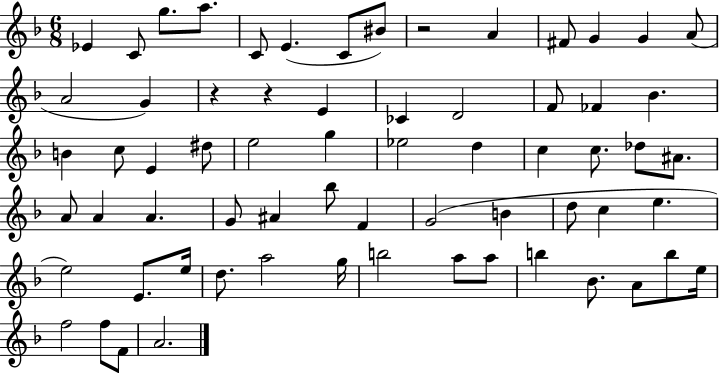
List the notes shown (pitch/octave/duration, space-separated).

Eb4/q C4/e G5/e. A5/e. C4/e E4/q. C4/e B#4/e R/h A4/q F#4/e G4/q G4/q A4/e A4/h G4/q R/q R/q E4/q Cb4/q D4/h F4/e Fb4/q Bb4/q. B4/q C5/e E4/q D#5/e E5/h G5/q Eb5/h D5/q C5/q C5/e. Db5/e A#4/e. A4/e A4/q A4/q. G4/e A#4/q Bb5/e F4/q G4/h B4/q D5/e C5/q E5/q. E5/h E4/e. E5/s D5/e. A5/h G5/s B5/h A5/e A5/e B5/q Bb4/e. A4/e B5/e E5/s F5/h F5/e F4/e A4/h.